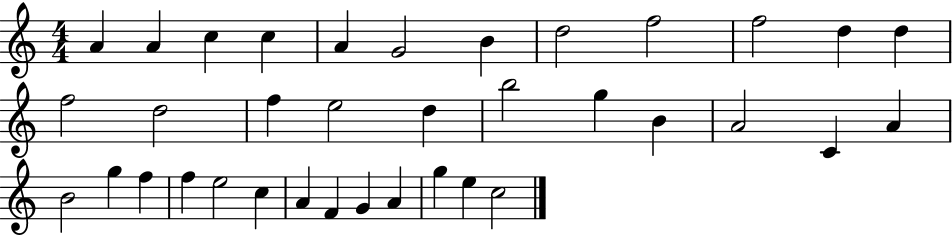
{
  \clef treble
  \numericTimeSignature
  \time 4/4
  \key c \major
  a'4 a'4 c''4 c''4 | a'4 g'2 b'4 | d''2 f''2 | f''2 d''4 d''4 | \break f''2 d''2 | f''4 e''2 d''4 | b''2 g''4 b'4 | a'2 c'4 a'4 | \break b'2 g''4 f''4 | f''4 e''2 c''4 | a'4 f'4 g'4 a'4 | g''4 e''4 c''2 | \break \bar "|."
}